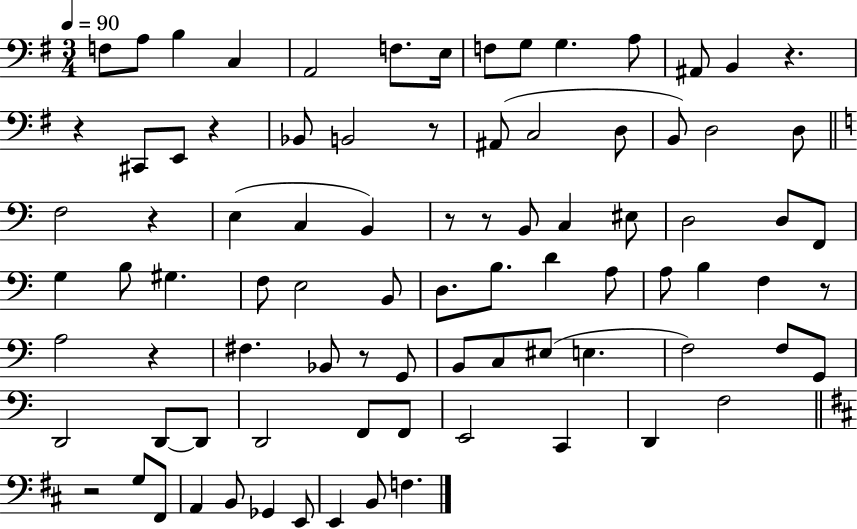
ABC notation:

X:1
T:
M:3/4
L:1/8
Q:1/4=90
K:G clef=bass
=F, A, B,2 C,2 | A,,4 =F,3/2 E,/2 | =F, G, G,3 A, | ^A,, B,,2 z3 |
z2 ^C,, E,, z2 | _B,, =B,,4 z | (^A,, C,4 D, | B,,) D,4 D, ||
K:C clef=bass
F,4 z2 | (E,2 C,2 B,,2) | z z B,, C,2 ^E, | D,4 D, F,, |
G,2 B, ^G,3 | F, E,4 B,, | D,3/2 B,3/2 D2 A, | A, B,2 F,2 z |
A,4 z2 | ^F,3 _B,, z G,, | B,, C, (^E, =E,3 | F,4) F, G,, |
D,,4 D,,- D,, | D,,4 F,, F,, | E,,4 C,,2 | D,,2 F,4 ||
K:Bm clef=bass
z4 G, F,, | A,,2 B,, _G,,2 E,, | E,,2 B,, =F,3 |]